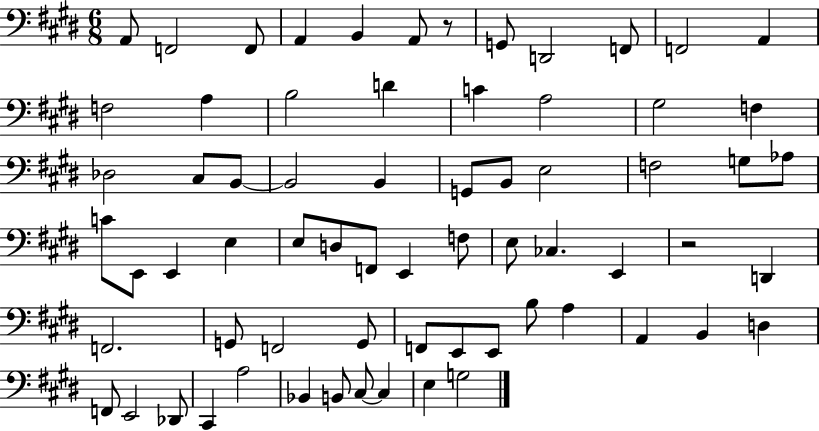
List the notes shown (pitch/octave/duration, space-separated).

A2/e F2/h F2/e A2/q B2/q A2/e R/e G2/e D2/h F2/e F2/h A2/q F3/h A3/q B3/h D4/q C4/q A3/h G#3/h F3/q Db3/h C#3/e B2/e B2/h B2/q G2/e B2/e E3/h F3/h G3/e Ab3/e C4/e E2/e E2/q E3/q E3/e D3/e F2/e E2/q F3/e E3/e Cb3/q. E2/q R/h D2/q F2/h. G2/e F2/h G2/e F2/e E2/e E2/e B3/e A3/q A2/q B2/q D3/q F2/e E2/h Db2/e C#2/q A3/h Bb2/q B2/e C#3/e C#3/q E3/q G3/h